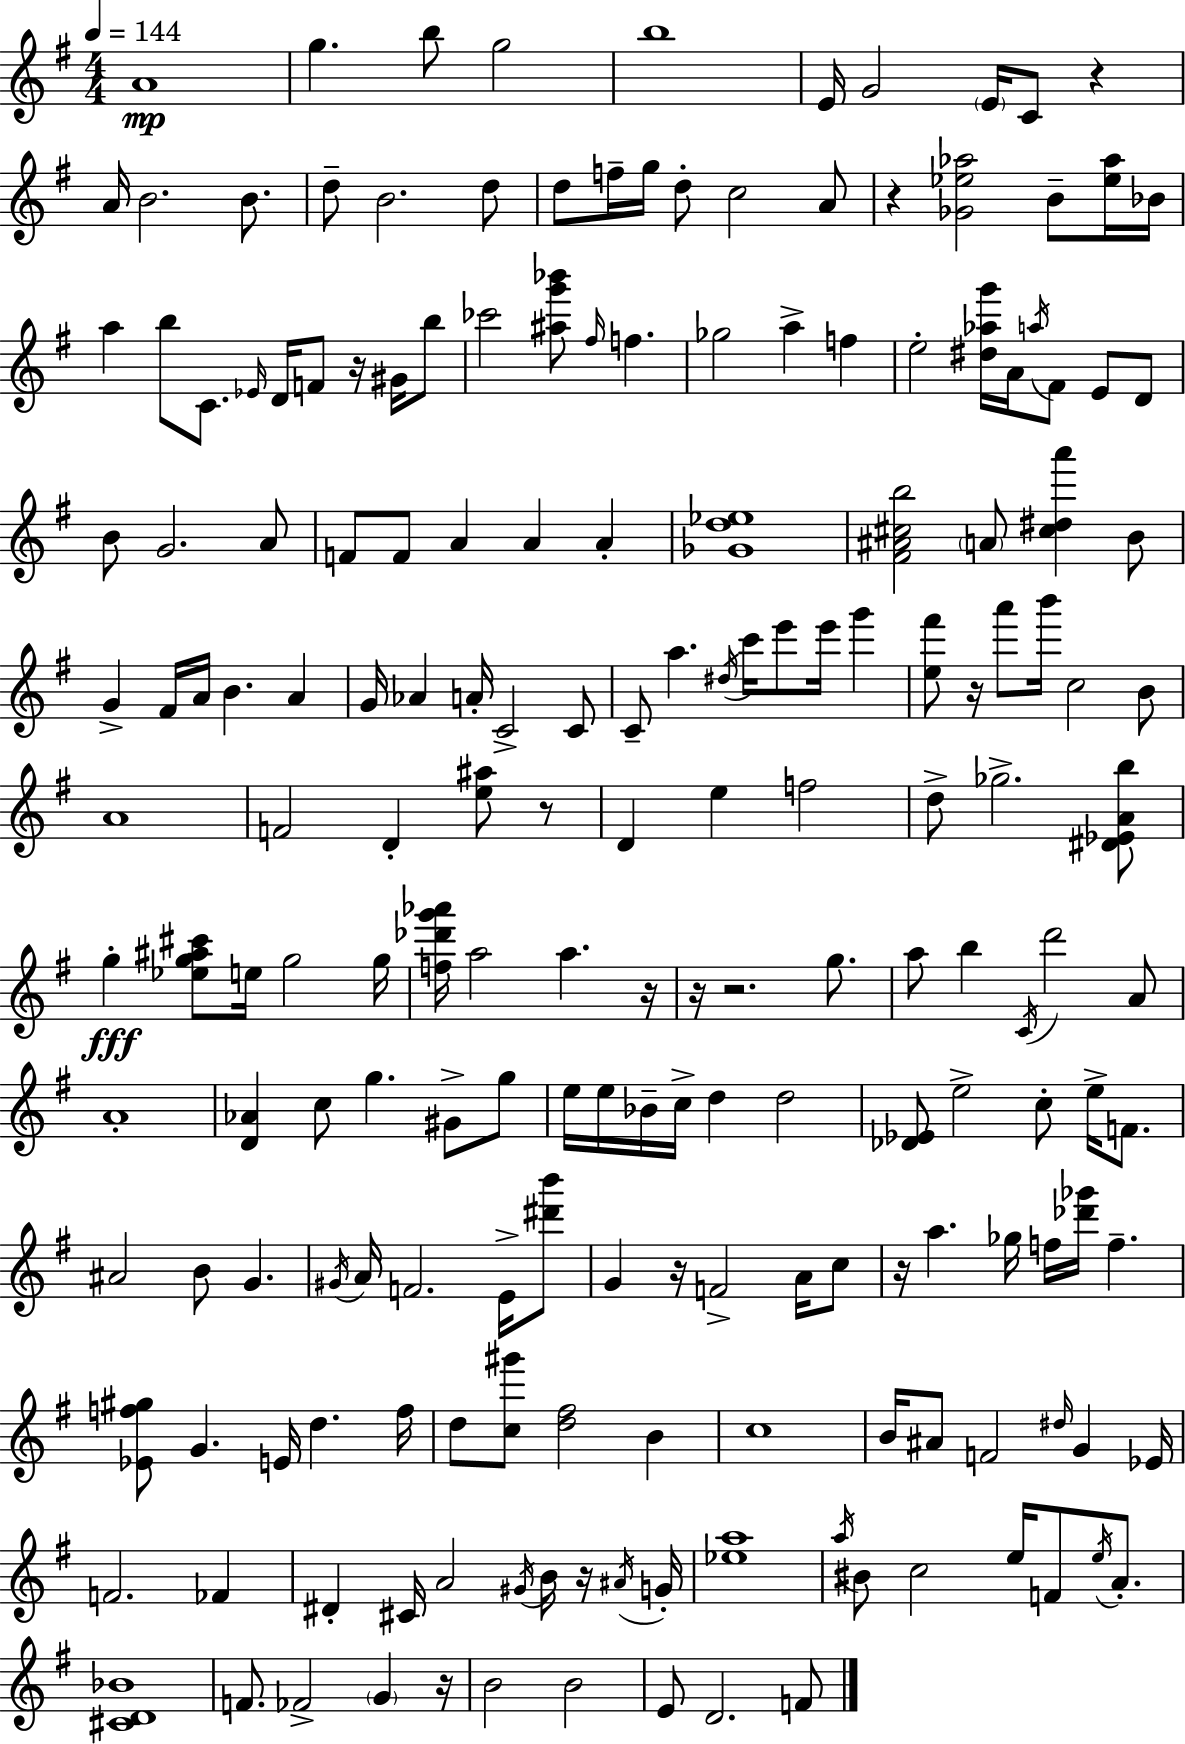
X:1
T:
M:4/4
L:1/8
Q:1/4=144
K:G
!mp!A8 | g3 b g4 | b8 | E/2 G4 E/2 C z2 |
A/2 B6 B3/2 | !tenuto!d B6 d | d !tenuto!=f/2 g/2 .d c4 A | z2 [_G_e_a]4 !tenuto!B [_e_a]/2 _B/2 |
a2 b C3/2 {_E/2} D/2 =F z/2 ^G/2 b | _c'4 [^ag'_b'] {f/2} =f3 | _g4 !accent!a2 =f2 | .e4 [^d_ag']/2 =A/2 {/=a/2} F E =D |
B G6 A | =F =F A2 A2 .A2 | [_Gd_e]8 | [F^A^cb]4 =A [^c^d=a']2 B |
!accent!G2 F/2 A/2 B3 A2 | G/2 _A2 .=A/2 !accent!C4 C | !tenuto!C a3 {/^d/2} c'/2 e' e'/2 g'2 | [ef'] z/2 a' b'/2 c4 B |
A8 | =F4 .D2 [e^a] z | D2 e2 =f4 | !accent!d !accent!_g6 [^D_EAb] |
!fff!.g2 [_eg^a^c'] =e/2 g4 g/2 | [=f_d'g'_a']/2 =a4 =a3 z/2 | z/2 z6 g3/2 | a b2 {/C/2} d'4 A |
.A8 | [D_A]2 c g3 !accent!^G =g | e/2 e/2 !tenuto!_B/2 !accent!c/2 d2 d4 | [_D_E] !accent!=e4 .c !accent!=e/2 =F3/2 |
^A4 B G3 | {/^G/2} A/2 =F6 !accent!E/2 [^d'b'] | G2 z/2 !accent!=F4 A/2 c | z/2 a3 _g/2 =f/2 [_d'_g']/2 !tenuto!=f3 |
[_E=f^g] =G3 =E/2 d3 =f/2 | d [c^g'] [df]4 B2 | c8 | B/2 ^A =F4 {^d/2} G2 _E/2 |
=F6 _F2 | .^D2 ^C/2 A4 {/^G/2} B/2 z/2 {/^A/2} .=G/2 | [_ea]8 | {/a/2} ^B c4 e/2 =F {/e/2} .A3/2 |
[^CD_B]8 | =F3/2 !accent!_F4 G2 z/2 | B4 B4 | E D6 =F |]